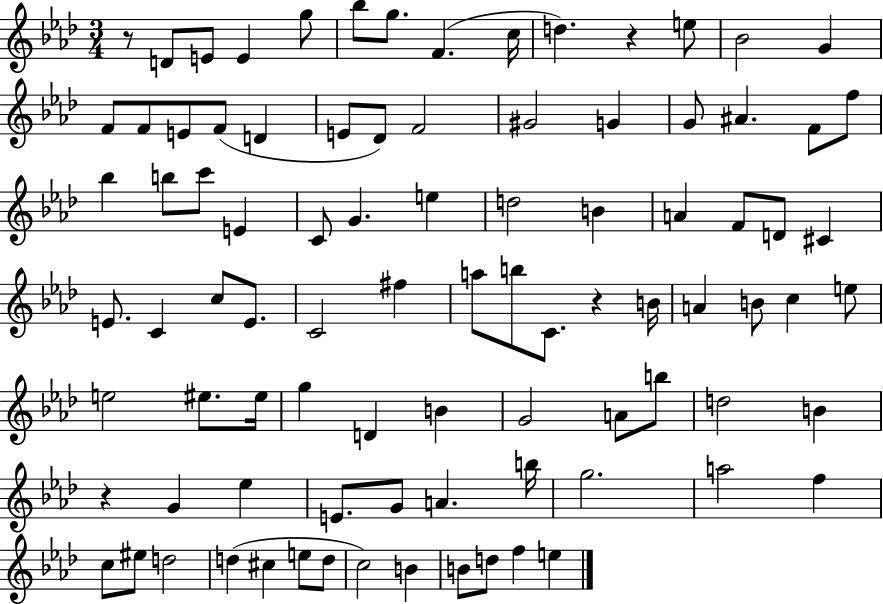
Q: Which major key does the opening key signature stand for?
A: Ab major